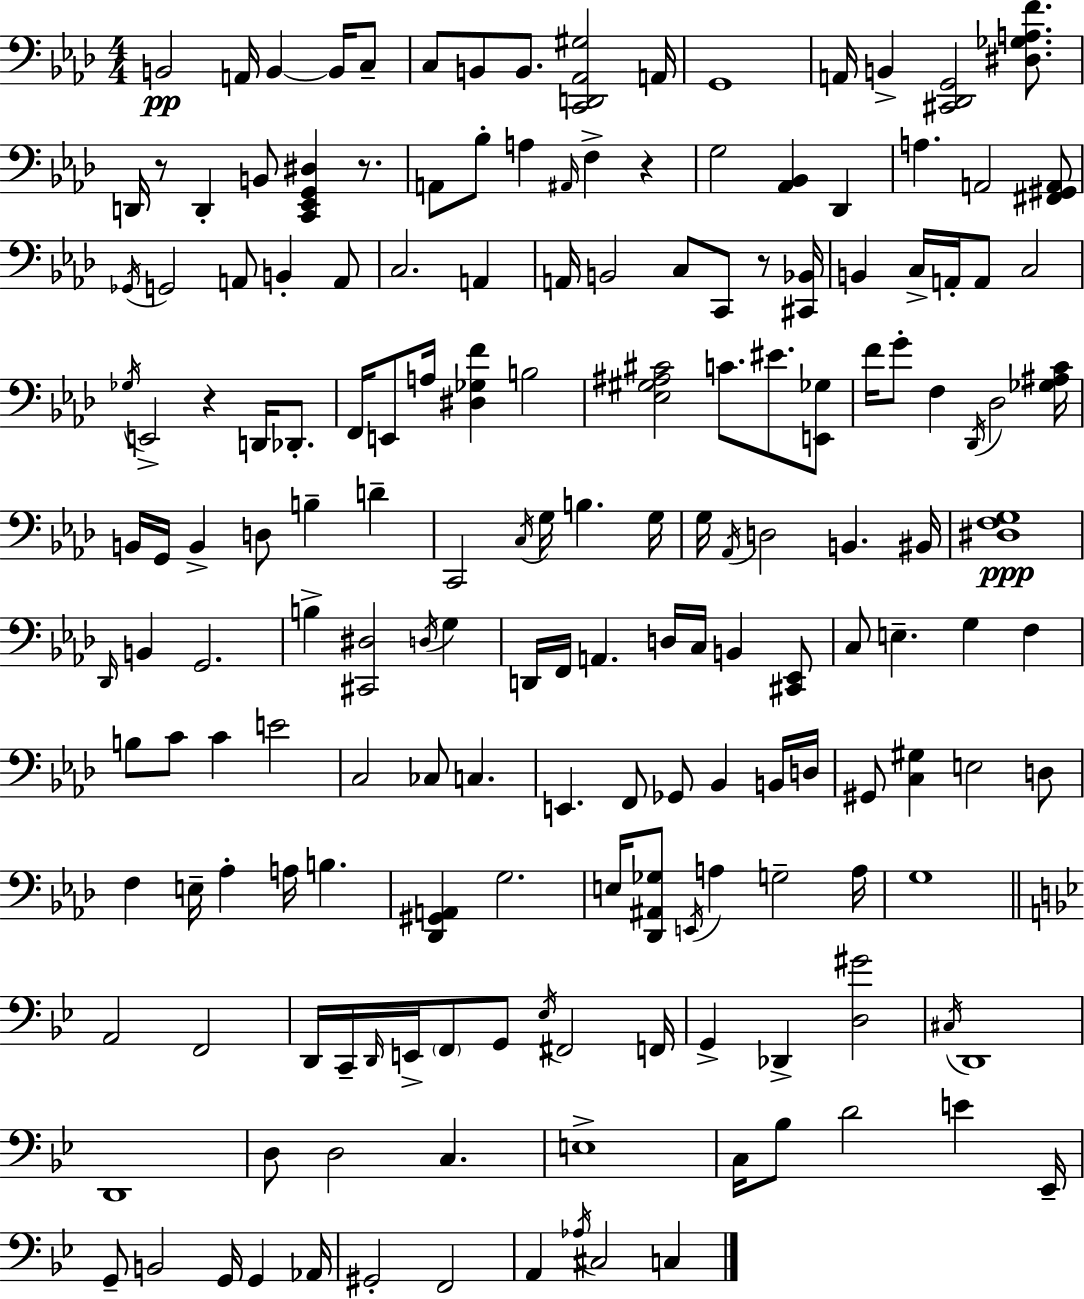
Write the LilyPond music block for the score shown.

{
  \clef bass
  \numericTimeSignature
  \time 4/4
  \key f \minor
  b,2\pp a,16 b,4~ b,16 c8-- | c8 b,8 b,8. <c, d, aes, gis>2 a,16 | g,1 | a,16 b,4-> <cis, des, g,>2 <dis ges a f'>8. | \break d,16 r8 d,4-. b,8 <c, ees, g, dis>4 r8. | a,8 bes8-. a4 \grace { ais,16 } f4-> r4 | g2 <aes, bes,>4 des,4 | a4. a,2 <fis, gis, a,>8 | \break \acciaccatura { ges,16 } g,2 a,8 b,4-. a,8 | c2. a,4 | a,16 b,2 c8 c,8 r8 <cis, bes,>16 | b,4 c16-> a,16-. a,8 c2 | \break \acciaccatura { ges16 } e,2-> r4 d,16 des,8.-. | f,16 e,8 a16 <dis ges f'>4 b2 | <ees gis ais cis'>2 c'8. eis'8. <e, ges>8 | f'16 g'8-. f4 \acciaccatura { des,16 } des2 <ges ais c'>16 | \break b,16 g,16 b,4-> d8 b4-- d'4-- | c,2 \acciaccatura { c16 } g16 b4. g16 | g16 \acciaccatura { aes,16 } d2 b,4. bis,16 | <dis f g>1\ppp | \break \grace { des,16 } b,4 g,2. | b4-> <cis, dis>2 \acciaccatura { d16 } g4 | d,16 f,16 a,4. d16 c16 b,4 <cis, ees,>8 | c8 e4.-- g4 f4 | \break b8 c'8 c'4 e'2 | c2 ces8 c4. | e,4. f,8 ges,8 bes,4 b,16 d16 | gis,8 <c gis>4 e2 d8 | \break f4 e16-- aes4-. a16 b4. | <des, gis, a,>4 g2. | e16 <des, ais, ges>8 \acciaccatura { e,16 } a4 g2-- a16 | g1 | \break \bar "||" \break \key bes \major a,2 f,2 | d,16 c,16-- \grace { d,16 } e,16-> \parenthesize f,8 g,8 \acciaccatura { ees16 } fis,2 f,16 | g,4-> des,4-> <d gis'>2 | \acciaccatura { cis16 } d,1 | \break d,1 | d8 d2 c4. | e1-> | c16 bes8 d'2 e'4 ees,16-- | \break g,8-- b,2 g,16 g,4 aes,16 | gis,2-. f,2 | a,4 \acciaccatura { aes16 } cis2 c4 | \bar "|."
}